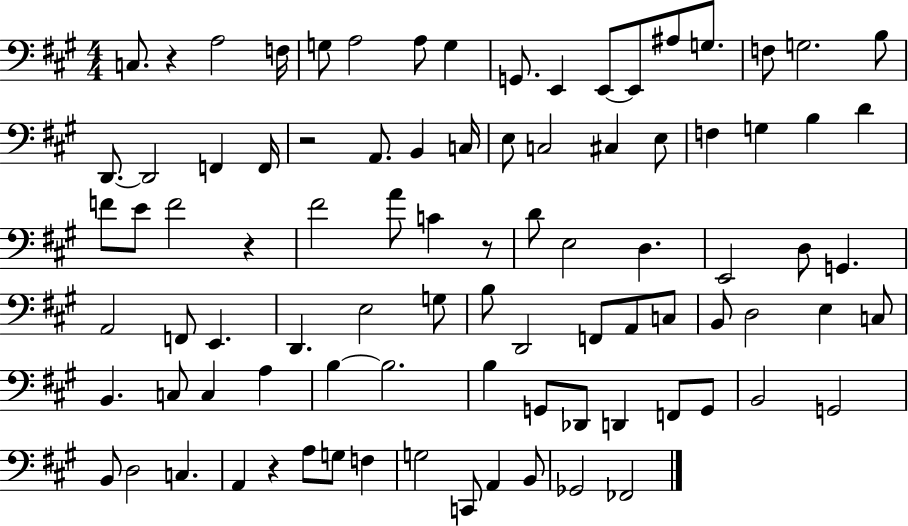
C3/e. R/q A3/h F3/s G3/e A3/h A3/e G3/q G2/e. E2/q E2/e E2/e A#3/e G3/e. F3/e G3/h. B3/e D2/e. D2/h F2/q F2/s R/h A2/e. B2/q C3/s E3/e C3/h C#3/q E3/e F3/q G3/q B3/q D4/q F4/e E4/e F4/h R/q F#4/h A4/e C4/q R/e D4/e E3/h D3/q. E2/h D3/e G2/q. A2/h F2/e E2/q. D2/q. E3/h G3/e B3/e D2/h F2/e A2/e C3/e B2/e D3/h E3/q C3/e B2/q. C3/e C3/q A3/q B3/q B3/h. B3/q G2/e Db2/e D2/q F2/e G2/e B2/h G2/h B2/e D3/h C3/q. A2/q R/q A3/e G3/e F3/q G3/h C2/e A2/q B2/e Gb2/h Fb2/h